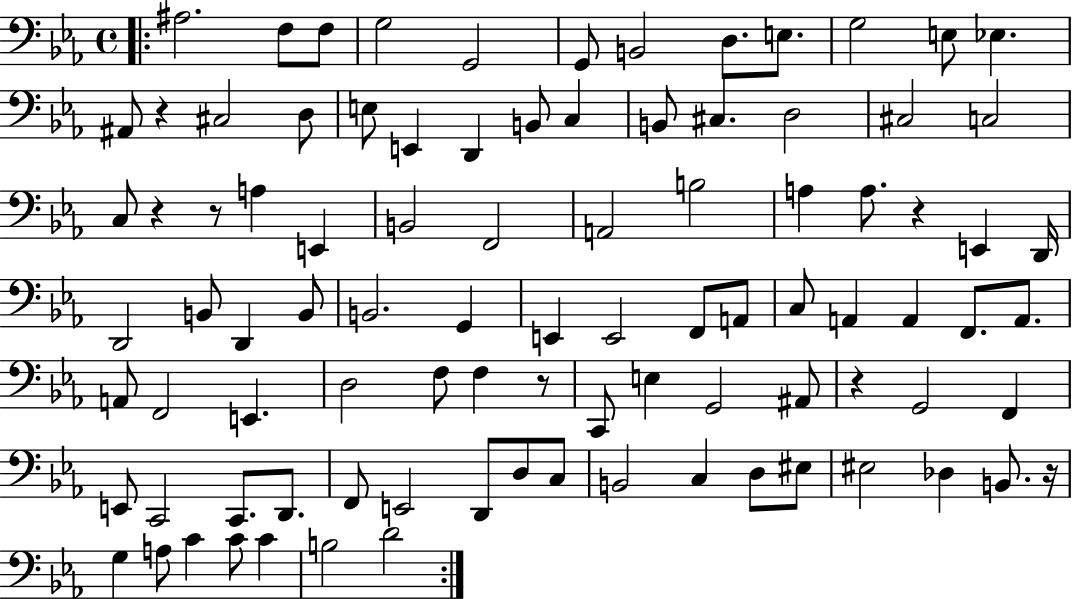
{
  \clef bass
  \time 4/4
  \defaultTimeSignature
  \key ees \major
  \repeat volta 2 { \bar ".|:" ais2. f8 f8 | g2 g,2 | g,8 b,2 d8. e8. | g2 e8 ees4. | \break ais,8 r4 cis2 d8 | e8 e,4 d,4 b,8 c4 | b,8 cis4. d2 | cis2 c2 | \break c8 r4 r8 a4 e,4 | b,2 f,2 | a,2 b2 | a4 a8. r4 e,4 d,16 | \break d,2 b,8 d,4 b,8 | b,2. g,4 | e,4 e,2 f,8 a,8 | c8 a,4 a,4 f,8. a,8. | \break a,8 f,2 e,4. | d2 f8 f4 r8 | c,8 e4 g,2 ais,8 | r4 g,2 f,4 | \break e,8 c,2 c,8. d,8. | f,8 e,2 d,8 d8 c8 | b,2 c4 d8 eis8 | eis2 des4 b,8. r16 | \break g4 a8 c'4 c'8 c'4 | b2 d'2 | }
}